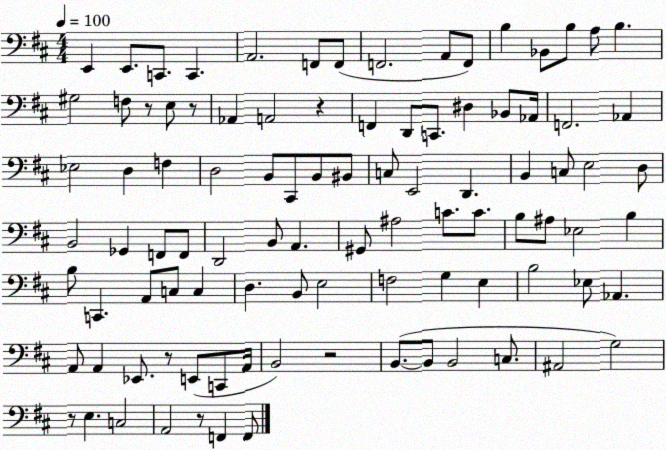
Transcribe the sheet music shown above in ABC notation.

X:1
T:
M:4/4
L:1/8
Q:1/4=100
K:D clef=bass
E,,2 E,,3/2 =C,,3/2 =C,,3 | A,,6 =F,, (=F,, | =F,,6 A,, =F,,) | B,2 _B,, =B, A, =B,3 |
^G,4 =F, z E, z | _A,,2 =A,,4 z2 | =F,,2 D,, =C,,3/2 ^D,2 _B,, _A,,/2 | =F,,6 _A,,2 |
_E,4 D,2 =F,2 | D,4 B,, C,, B,, ^B,, | =C, E,,4 D,,3 | B,,2 =C, E,4 D, |
B,,4 _G,,2 =F,, =F,, | D,,4 B,, A,,3 | ^G,, ^A,4 =C3/2 =C3/2 | B, ^A, _E,4 B,2 |
B, =C,,3 A,, =C, =C,2 | D,3 B,, E,4 | =F,4 G,2 E,2 | B,4 _E, _A,,3 |
A,, A,,2 _E,,3/2 z (=E,, =C,, A,,/2 | B,,4) z4 | (B,,3/2- B,, B,,4 =C,3/2 | ^A,,4 G,4) |
z E,3 =C,4 | A,,4 z =F,,2 =F,, |]